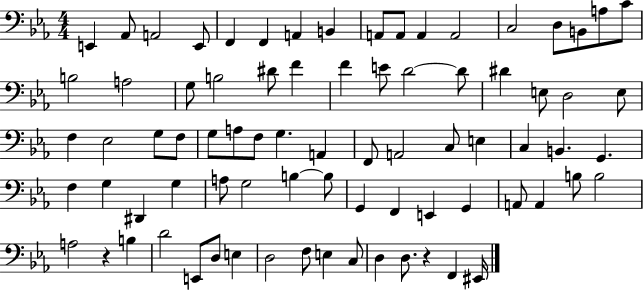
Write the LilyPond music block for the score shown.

{
  \clef bass
  \numericTimeSignature
  \time 4/4
  \key ees \major
  e,4 aes,8 a,2 e,8 | f,4 f,4 a,4 b,4 | a,8 a,8 a,4 a,2 | c2 d8 b,8 a8 c'8 | \break b2 a2 | g8 b2 dis'8 f'4 | f'4 e'8 d'2~ d'8 | dis'4 e8 d2 e8 | \break f4 ees2 g8 f8 | g8 a8 f8 g4. a,4 | f,8 a,2 c8 e4 | c4 b,4. g,4. | \break f4 g4 dis,4 g4 | a8 g2 b4~ b8 | g,4 f,4 e,4 g,4 | a,8 a,4 b8 b2 | \break a2 r4 b4 | d'2 e,8 d8 e4 | d2 f8 e4 c8 | d4 d8. r4 f,4 eis,16 | \break \bar "|."
}